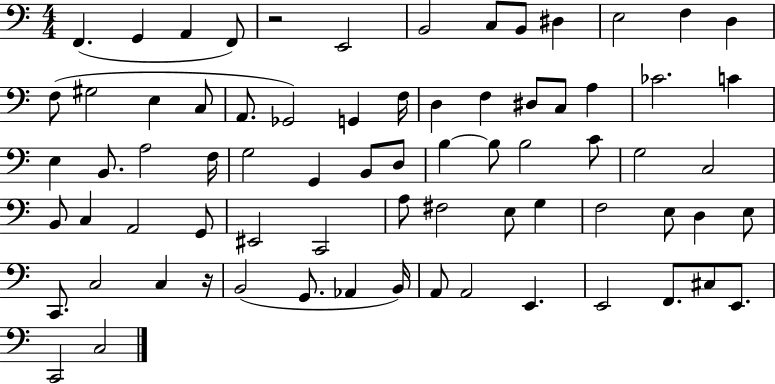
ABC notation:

X:1
T:
M:4/4
L:1/8
K:C clef=bass
(F,,3 G,,2 A,,2 F,,) | z4 E,,4 | B,,4 C, B,, ^D,2 | E,4 F,2 D,2 |
(F, ^G,4 E,2 C, | A,,3/2 _G,,4) =G,,2 F,/2 | D,2 F,2 ^D, C, A,2 | _C6 =C2 |
E,2 B,,3/2 A,4 F,/2 | G,4 G,,2 B,, D, | B,2- B, B,4 C | G,4 C,4 |
B,, C,2 A,,4 G,, | ^E,,4 C,,4 | A, ^F,4 E, G,2 | F,4 E, D,2 E, |
C,,3/2 C,4 C,2 z/2 | (B,,4 G,,3/2 _A,,2 B,,/2) | A,, A,,4 E,,3 | E,,4 F,,3/2 ^C, E,,3/2 |
C,,4 C,4 |]